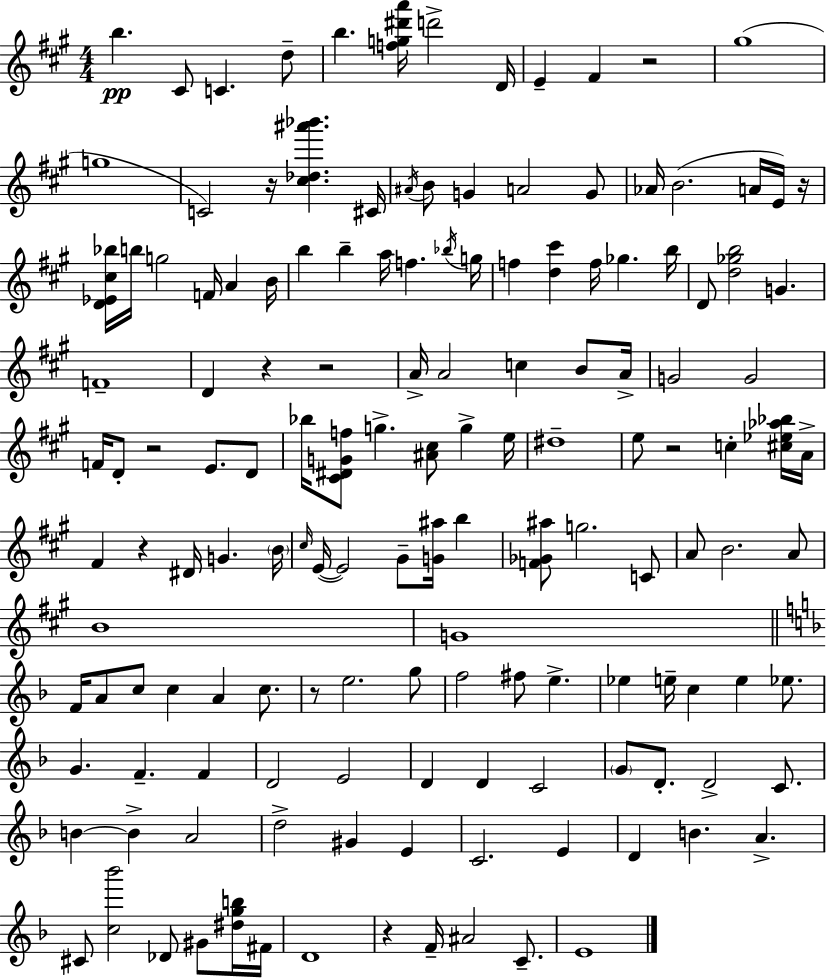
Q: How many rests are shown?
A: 10